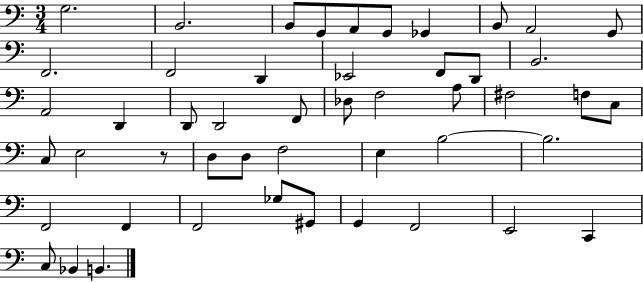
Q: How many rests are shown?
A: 1